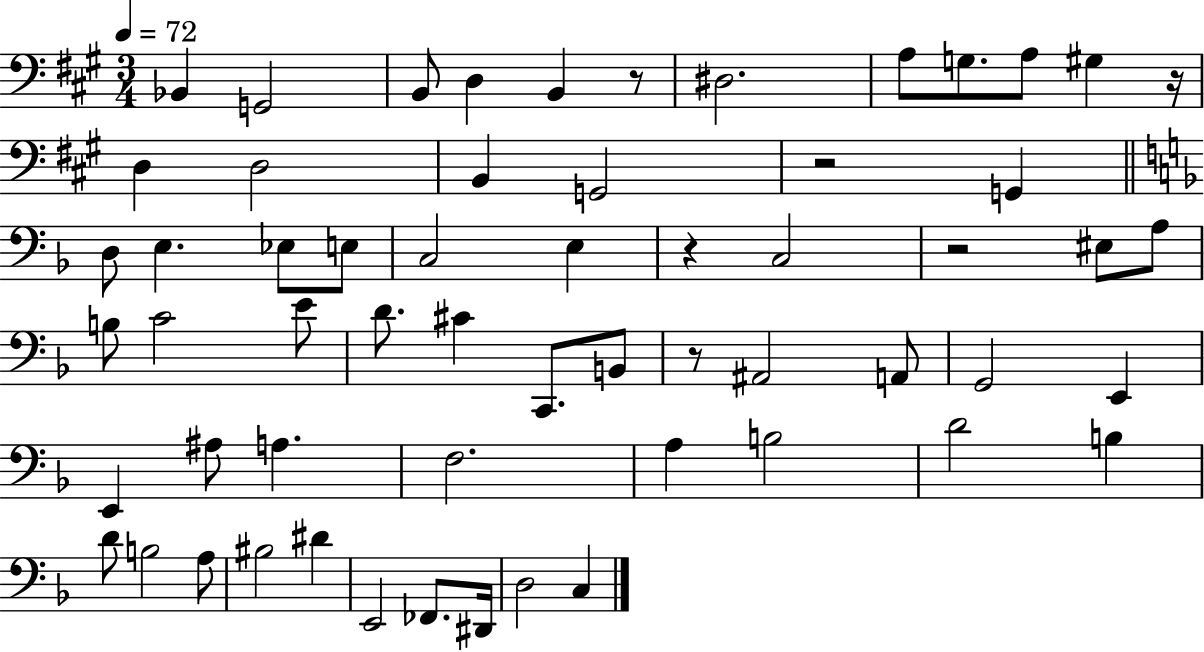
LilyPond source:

{
  \clef bass
  \numericTimeSignature
  \time 3/4
  \key a \major
  \tempo 4 = 72
  bes,4 g,2 | b,8 d4 b,4 r8 | dis2. | a8 g8. a8 gis4 r16 | \break d4 d2 | b,4 g,2 | r2 g,4 | \bar "||" \break \key f \major d8 e4. ees8 e8 | c2 e4 | r4 c2 | r2 eis8 a8 | \break b8 c'2 e'8 | d'8. cis'4 c,8. b,8 | r8 ais,2 a,8 | g,2 e,4 | \break e,4 ais8 a4. | f2. | a4 b2 | d'2 b4 | \break d'8 b2 a8 | bis2 dis'4 | e,2 fes,8. dis,16 | d2 c4 | \break \bar "|."
}